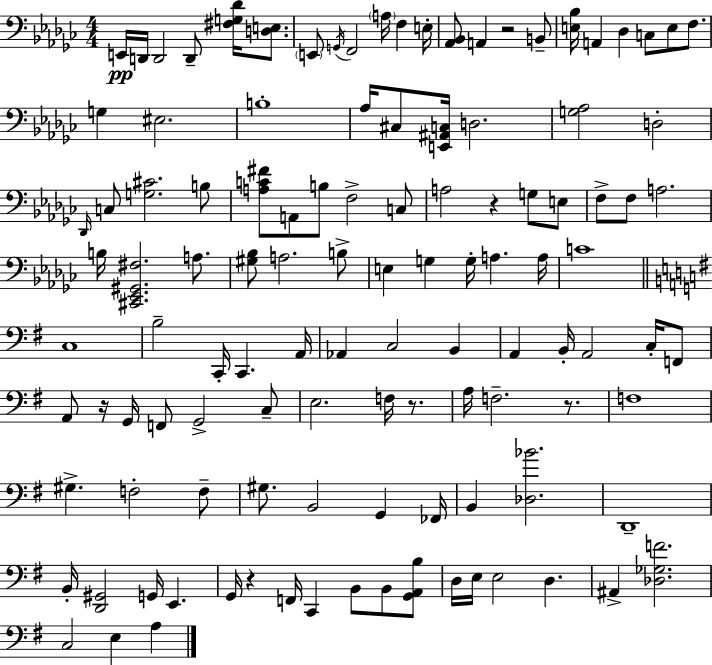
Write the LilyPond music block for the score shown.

{
  \clef bass
  \numericTimeSignature
  \time 4/4
  \key ees \minor
  e,16\pp d,16 d,2 d,8-- <fis g des'>16 <d e>8. | \parenthesize e,8 \acciaccatura { g,16 } f,2 \parenthesize a16 f4 e16-. | <aes, bes,>8 a,4 r2 b,8-- | <e bes>16 a,4 des4 c8 e8 f8. | \break g4 eis2. | b1-. | aes16 cis8 <e, ais, c>16 d2. | <g aes>2 d2-. | \break \grace { des,16 } c8 <g cis'>2. b8 | <a c' fis'>8 a,8 b8 f2-> c8 | a2 r4 g8 e8 | f8-> f8 a2. | \break b16 <cis, ees, gis, fis>2. a8. | <gis bes>8 a2. b8-> | e4 g4 g16-. a4. a16 | c'1 | \break \bar "||" \break \key g \major c1 | b2-- c,16-. c,4. a,16 | aes,4 c2 b,4 | a,4 b,16-. a,2 c16-. f,8 | \break a,8 r16 g,16 f,8 g,2-> c8-- | e2. f16 r8. | a16 f2.-- r8. | f1 | \break gis4.-> f2-. f8-- | gis8. b,2 g,4 fes,16 | b,4 <des bes'>2. | d,1-- | \break b,16-. <d, gis,>2 g,16 e,4. | g,16 r4 f,16 c,4 b,8 b,8 <g, a, b>8 | d16 e16 e2 d4. | ais,4-> <des ges f'>2. | \break c2 e4 a4 | \bar "|."
}